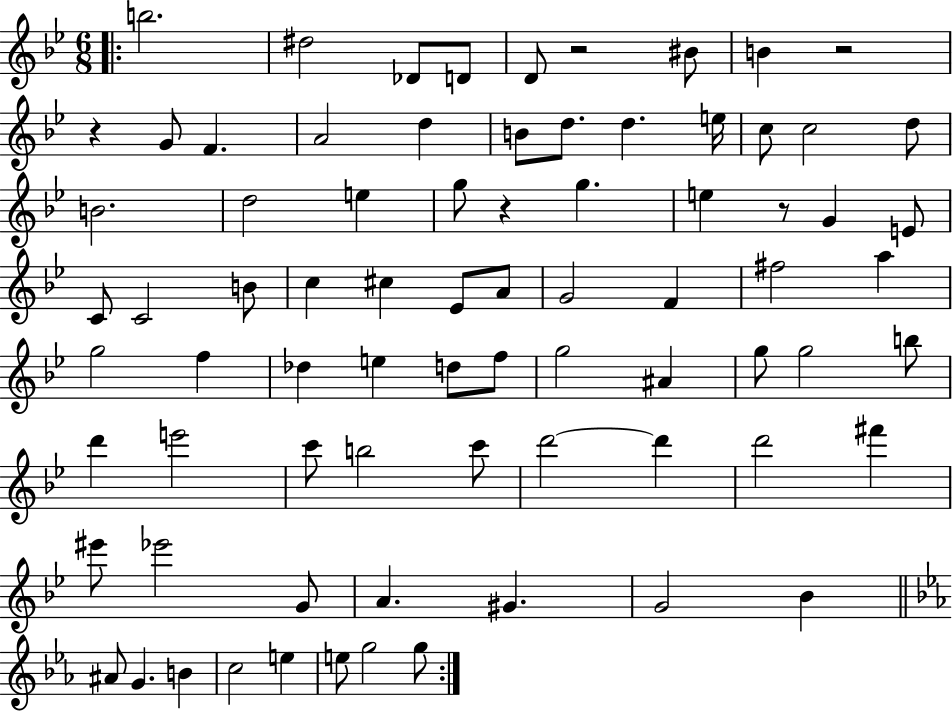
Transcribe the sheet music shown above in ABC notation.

X:1
T:
M:6/8
L:1/8
K:Bb
|: =b6 | ^d4 _D =D | D z4 ^B | =B2 z4 |
z2 G F3 | A4 d2 | =B d3/2 d3 =e/2 | c c4 d |
=B6 | d4 =e2 | g z2 g3 | =e2 z G2 =E |
C C4 =B | c2 ^c2 E A | G4 F2 | ^f4 a2 |
g4 f2 | _d2 =e2 =d f | g4 ^A2 | g g4 =b |
d'2 =e'4 | c' =b4 c' | d'4- d'2 | d'4 ^f'2 |
^e' _e'4 G | A3 ^G3 | G4 B2 ||
K:Cm
^A G3 =B2 | c4 =e2 | =e g4 g :|